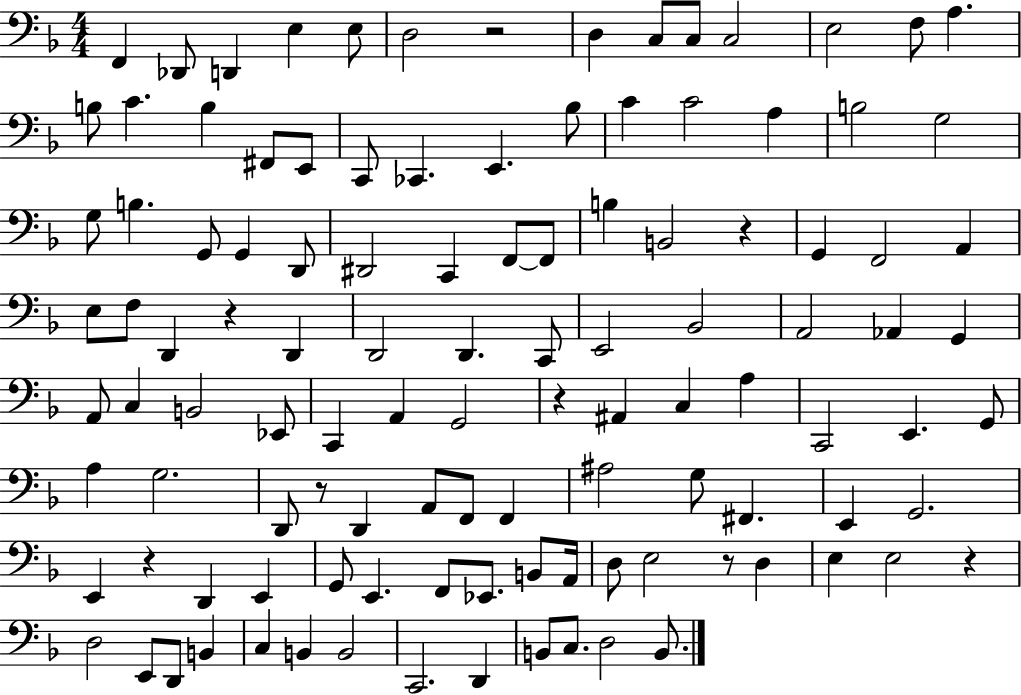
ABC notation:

X:1
T:
M:4/4
L:1/8
K:F clef=bass
F,,2 _D,, =D,,2 E,2 E, | D,4 z4 | D,2 C, C, C,4 | E,4 F, A,3 |
=B, C3 =B,2 ^F,, E,, | C,, _C,,3 E,,3 B, | C2 C4 A,2 | =B,4 G,4 |
G, =B,3 G,, G,,2 D,, | ^D,,4 C,,2 F,,- F,, | =B,2 =B,,4 z2 | G,,2 F,,4 A,,2 |
E, F, D,,2 z2 D,,2 | D,,4 D,,3 C,, | E,,4 B,,4 | A,,4 _A,,2 G,,2 |
A,, C,2 =B,,4 _E,, | C,,2 A,,2 G,,4 | z2 ^A,,2 C,2 =A,2 | C,,4 E,,3 G,, |
A,2 G,6 | D,, z D,,2 A,, F,, F,,2 | ^A,4 G, ^F,,3 | E,,2 G,,6 |
E,,2 z2 D,,2 E,,2 | G,, E,,3 F,, _E,,3/2 =B,, A,,/2 | D, E,4 z D,2 | E,2 E,4 z2 |
D,4 E,, D,, =B,,2 | C,2 =B,,2 =B,,4 | C,,6 D,,2 | =B,, C,3/2 D,4 =B,,3/2 |]